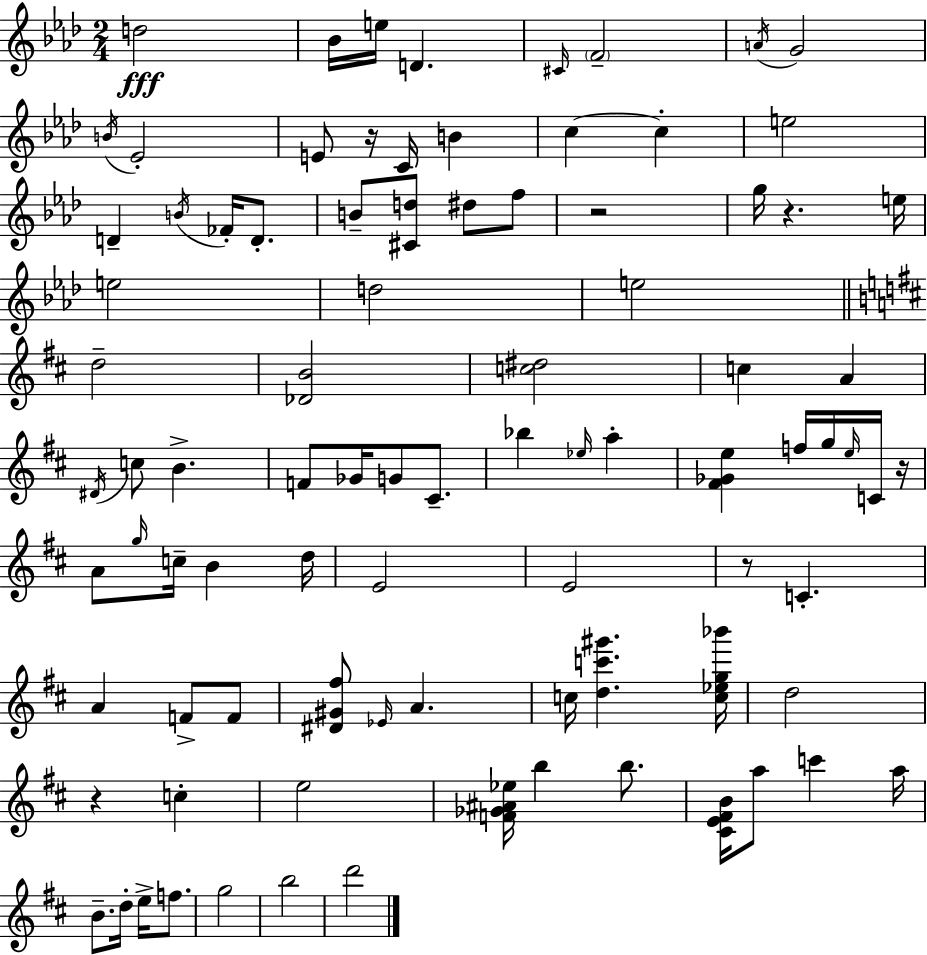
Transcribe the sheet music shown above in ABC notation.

X:1
T:
M:2/4
L:1/8
K:Ab
!fff!=d4 | B/2 =e/2 =D3 | {^C/2} !tenuto!F4 | {/=A/2} G4 |
{/=B/2} .E4 | =E z/2 C/2 =B2 | c2- .c2 | =e4 |
!tenuto!=D2 {/=B/2} ._F/2 .=D3/2 | !tenuto!=B [^C=d] ^d f | z4 | g/2 z3 =e/2 |
=e4 | =d4 | =e4 ||
K:D
!tenuto!d4 | [_DB]4 | [=c^d]4 | =c2 A2 |
{/^D/2} =c !accent!B3 | =F _G/2 =G !tenuto!C3/2 | _b2 {_e/2} .a2 | [F_Ge]2 =f/2 =g/2 {e/2} =C/2 z/2 |
A {g/2} !tenuto!=c/2 B2 d/2 | E4 | E4 | z .=C3 |
A2 !accent!=F =F | [^D^Gf] {_E/2} A3 | =c/2 [d=c'^g']3 [=c_e=g_b']/2 | d4 |
z2 .=c2 | e4 | [=F_G^A_e]/2 b2 b3/2 | [CEFB]/2 a =c'2 a/2 |
!tenuto!B3/2 .d/2 !accent!e/2 =f3/2 | g4 | b4 | d'4 |]